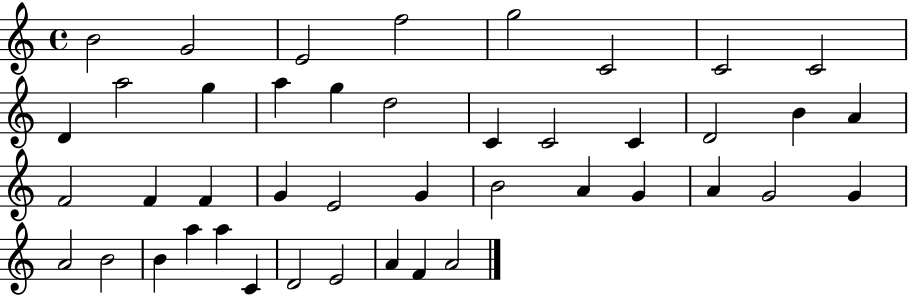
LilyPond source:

{
  \clef treble
  \time 4/4
  \defaultTimeSignature
  \key c \major
  b'2 g'2 | e'2 f''2 | g''2 c'2 | c'2 c'2 | \break d'4 a''2 g''4 | a''4 g''4 d''2 | c'4 c'2 c'4 | d'2 b'4 a'4 | \break f'2 f'4 f'4 | g'4 e'2 g'4 | b'2 a'4 g'4 | a'4 g'2 g'4 | \break a'2 b'2 | b'4 a''4 a''4 c'4 | d'2 e'2 | a'4 f'4 a'2 | \break \bar "|."
}